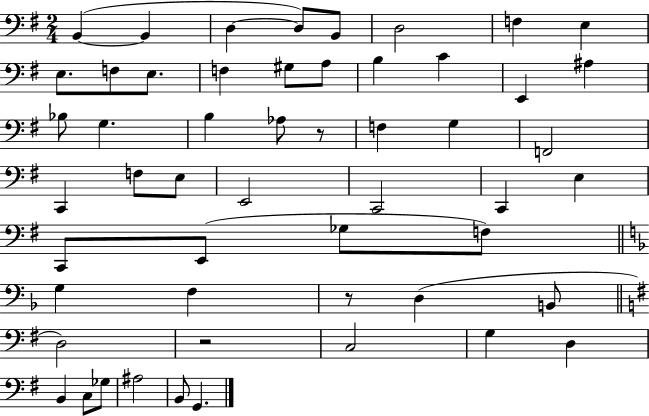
B2/q B2/q D3/q D3/e B2/e D3/h F3/q E3/q E3/e. F3/e E3/e. F3/q G#3/e A3/e B3/q C4/q E2/q A#3/q Bb3/e G3/q. B3/q Ab3/e R/e F3/q G3/q F2/h C2/q F3/e E3/e E2/h C2/h C2/q E3/q C2/e E2/e Gb3/e F3/e G3/q F3/q R/e D3/q B2/e D3/h R/h C3/h G3/q D3/q B2/q C3/e Gb3/e A#3/h B2/e G2/q.